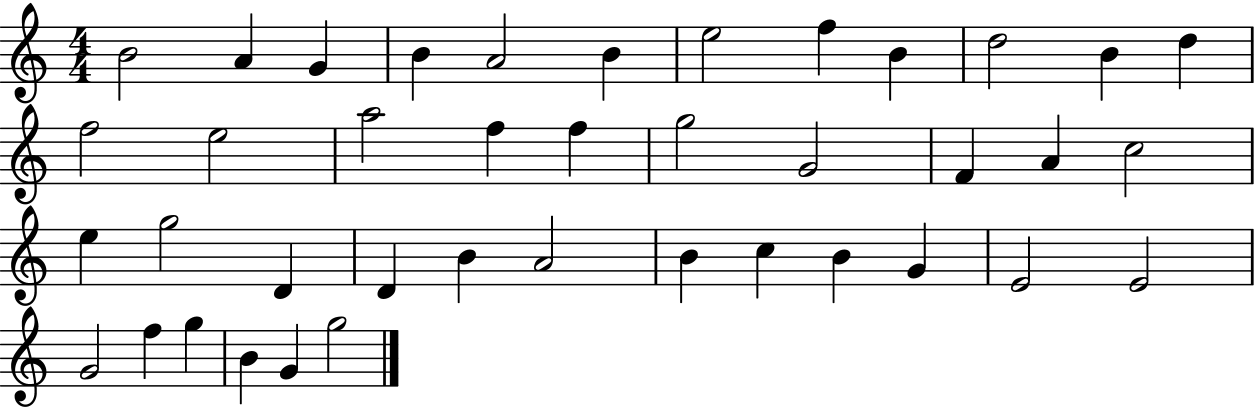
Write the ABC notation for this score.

X:1
T:
M:4/4
L:1/8
K:C
B4 A2 G2 | B2 A4 B2 | e4 f2 B2 | d4 B2 d2 |
f4 e4 | a4 f2 f2 | g4 G4 | F2 A2 c4 |
e2 g4 D2 | D2 B2 A4 | B2 c2 B2 G2 | E4 E4 |
G4 f2 g2 | B2 G2 g4 |]